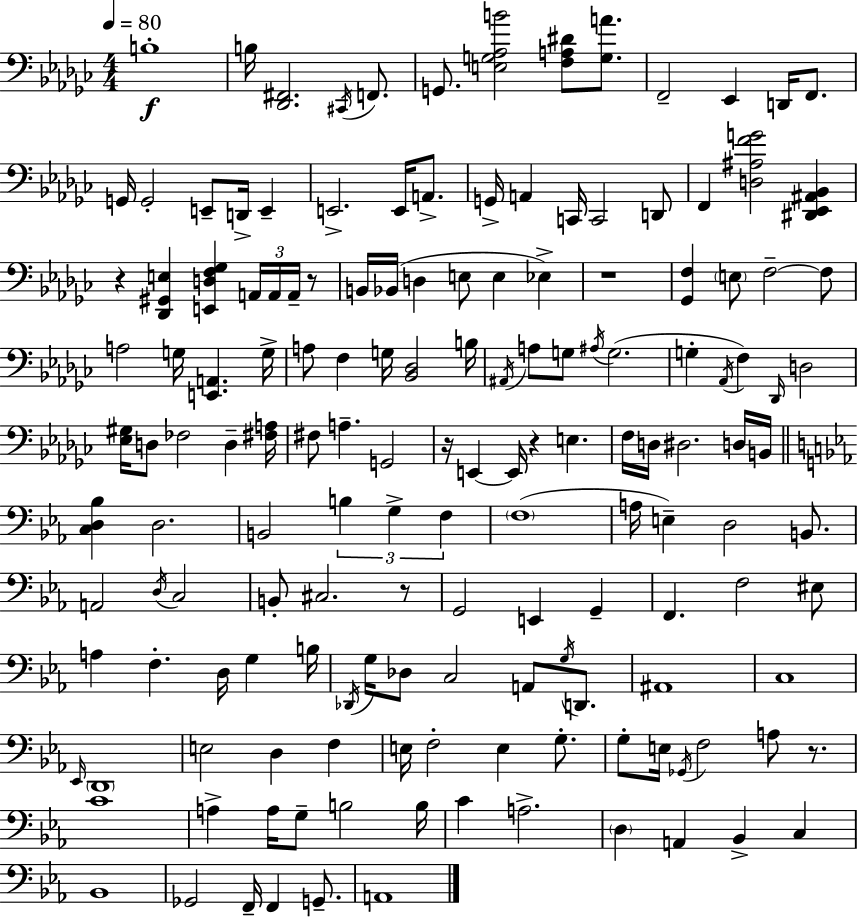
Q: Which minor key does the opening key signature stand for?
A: Eb minor